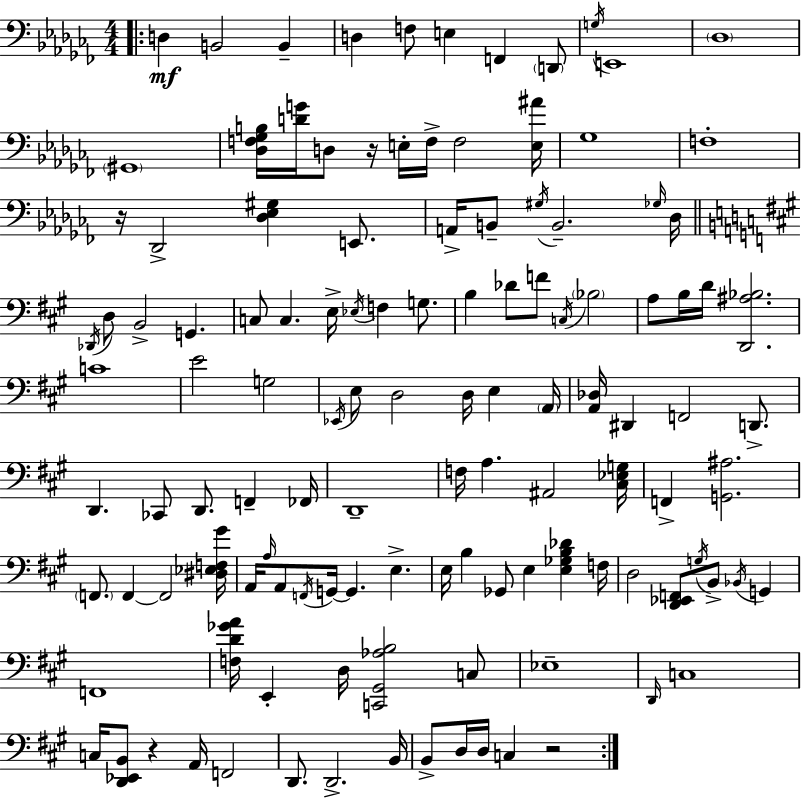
{
  \clef bass
  \numericTimeSignature
  \time 4/4
  \key aes \minor
  \repeat volta 2 { \bar ".|:" d4\mf b,2 b,4-- | d4 f8 e4 f,4 \parenthesize d,8 | \acciaccatura { g16 } e,1 | \parenthesize des1 | \break \parenthesize gis,1 | <des f ges b>16 <d' g'>16 d8 r16 e16-. f16-> f2 <e ais'>16 | ges1 | f1-. | \break r16 des,2-> <des ees gis>4 e,8. | a,16-> b,8-- \acciaccatura { gis16 } b,2.-- \grace { ges16 } des16 | \bar "||" \break \key a \major \acciaccatura { des,16 } d8 b,2-> g,4. | c8 c4. e16-> \acciaccatura { ees16 } f4 g8. | b4 des'8 f'8 \acciaccatura { c16 } \parenthesize bes2 | a8 b16 d'16 <d, ais bes>2. | \break c'1 | e'2 g2 | \acciaccatura { ees,16 } e8 d2 d16 e4 \parenthesize a,16 | <a, des>16 dis,4 f,2 d,8.-> | \break d,4. ces,8 d,8. f,4-- fes,16 | d,1-- | f16 a4. ais,2 <cis ees g>16 | f,4-> <g, ais>2. | \break \parenthesize f,8. f,4~ f,2 <dis ees f gis'>16 | a,16 \grace { a16 } a,8 \acciaccatura { f,16 } g,16~ g,4. e4.-> | e16 b4 ges,8 e4 <e ges b des'>4 f16 | d2 <d, ees, f,>8 \acciaccatura { g16 } b,8-> \acciaccatura { bes,16 } g,4 | \break f,1 | <f d' ges' a'>16 e,4-. d16 <c, gis, aes b>2 c8 | ees1-- | \grace { d,16 } c1 | \break c16 <d, ees, b,>8 r4 a,16 f,2 | d,8. d,2.-> b,16 | b,8-> d16 d16 c4 r2 | }
}